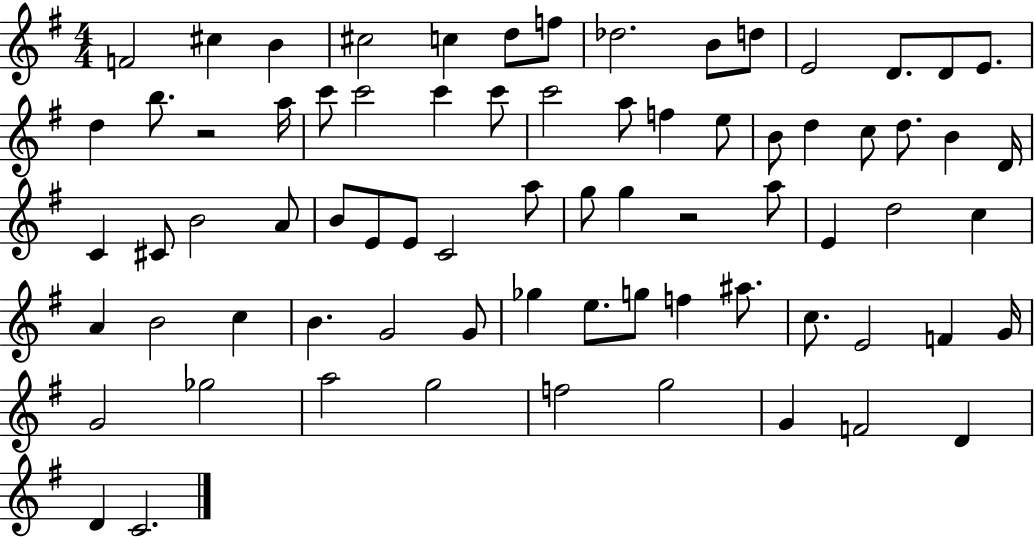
{
  \clef treble
  \numericTimeSignature
  \time 4/4
  \key g \major
  f'2 cis''4 b'4 | cis''2 c''4 d''8 f''8 | des''2. b'8 d''8 | e'2 d'8. d'8 e'8. | \break d''4 b''8. r2 a''16 | c'''8 c'''2 c'''4 c'''8 | c'''2 a''8 f''4 e''8 | b'8 d''4 c''8 d''8. b'4 d'16 | \break c'4 cis'8 b'2 a'8 | b'8 e'8 e'8 c'2 a''8 | g''8 g''4 r2 a''8 | e'4 d''2 c''4 | \break a'4 b'2 c''4 | b'4. g'2 g'8 | ges''4 e''8. g''8 f''4 ais''8. | c''8. e'2 f'4 g'16 | \break g'2 ges''2 | a''2 g''2 | f''2 g''2 | g'4 f'2 d'4 | \break d'4 c'2. | \bar "|."
}